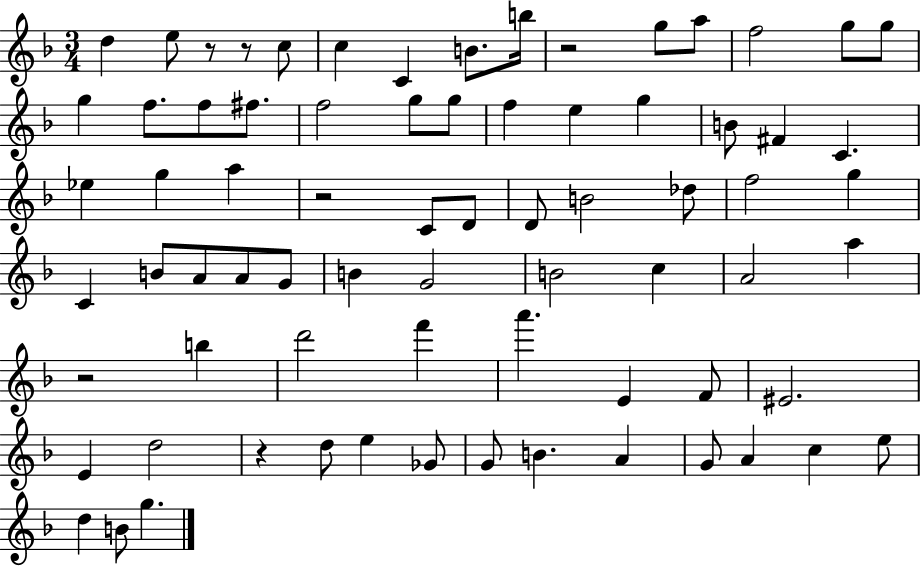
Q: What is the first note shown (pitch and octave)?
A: D5